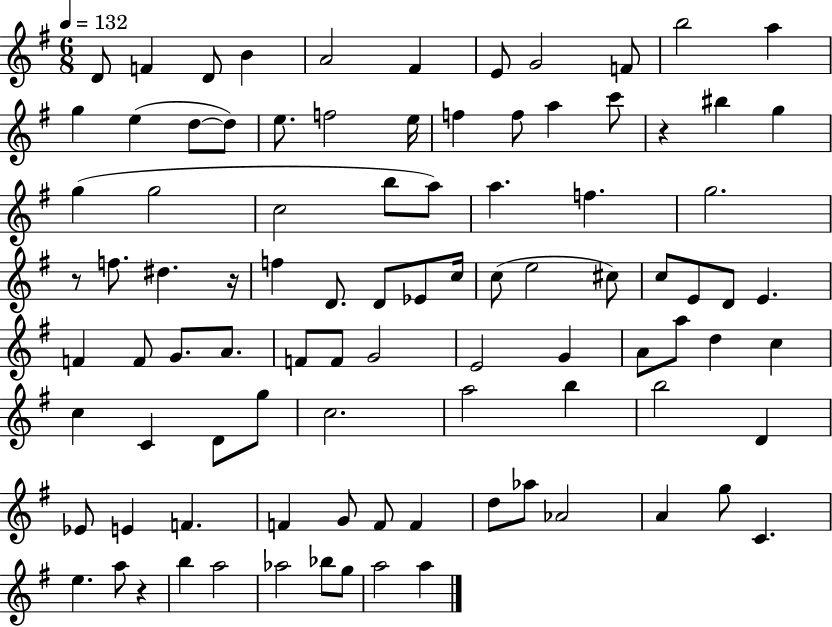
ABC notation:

X:1
T:
M:6/8
L:1/8
Q:1/4=132
K:G
D =F2 D B2 | A4 F2 | E G4 =F | b4 a2 |
g2 (e2 d- d) | e3/2 =f4 e/2 | =f2 =f a2 c' | z2 ^b2 g2 |
(g2 g4 | c4 b a) | a3 =f3 | g6 |
z =f3/2 ^d3 z/2 | =f2 D3/2 D _E c/2 | (c e4 ^c) | c E D E3 |
=F2 =F G3/2 A3/2 | =F =F G4 | E4 G2 | A a d2 c2 |
c2 C2 D g | c6 | a4 b2 | b4 D2 |
_E =E2 =F3 | =F2 G =F =F2 | d _a _A4 | A2 g C3 |
e3 a z2 | b2 a4 | _a4 _b g | a4 a2 |]